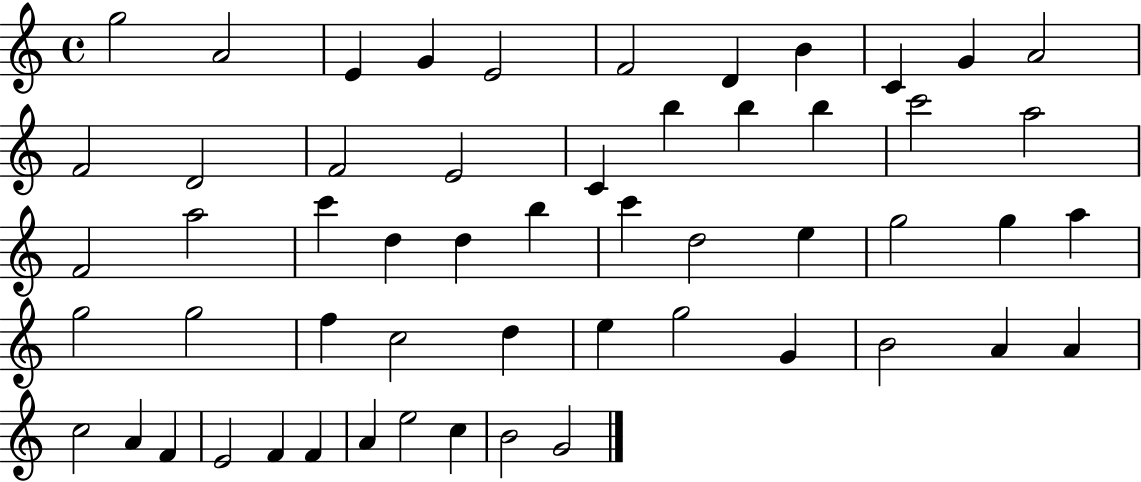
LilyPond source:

{
  \clef treble
  \time 4/4
  \defaultTimeSignature
  \key c \major
  g''2 a'2 | e'4 g'4 e'2 | f'2 d'4 b'4 | c'4 g'4 a'2 | \break f'2 d'2 | f'2 e'2 | c'4 b''4 b''4 b''4 | c'''2 a''2 | \break f'2 a''2 | c'''4 d''4 d''4 b''4 | c'''4 d''2 e''4 | g''2 g''4 a''4 | \break g''2 g''2 | f''4 c''2 d''4 | e''4 g''2 g'4 | b'2 a'4 a'4 | \break c''2 a'4 f'4 | e'2 f'4 f'4 | a'4 e''2 c''4 | b'2 g'2 | \break \bar "|."
}